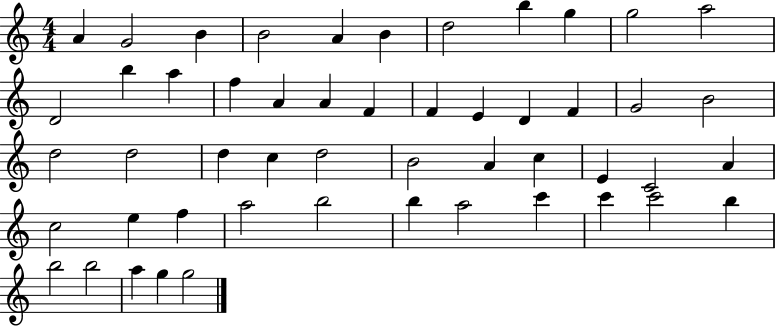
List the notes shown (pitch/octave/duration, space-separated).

A4/q G4/h B4/q B4/h A4/q B4/q D5/h B5/q G5/q G5/h A5/h D4/h B5/q A5/q F5/q A4/q A4/q F4/q F4/q E4/q D4/q F4/q G4/h B4/h D5/h D5/h D5/q C5/q D5/h B4/h A4/q C5/q E4/q C4/h A4/q C5/h E5/q F5/q A5/h B5/h B5/q A5/h C6/q C6/q C6/h B5/q B5/h B5/h A5/q G5/q G5/h